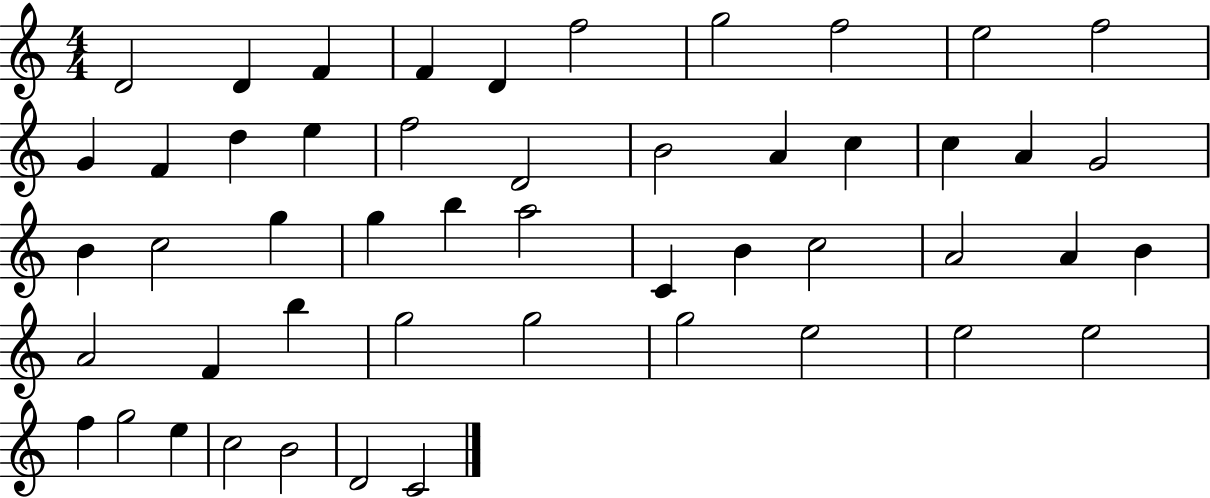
D4/h D4/q F4/q F4/q D4/q F5/h G5/h F5/h E5/h F5/h G4/q F4/q D5/q E5/q F5/h D4/h B4/h A4/q C5/q C5/q A4/q G4/h B4/q C5/h G5/q G5/q B5/q A5/h C4/q B4/q C5/h A4/h A4/q B4/q A4/h F4/q B5/q G5/h G5/h G5/h E5/h E5/h E5/h F5/q G5/h E5/q C5/h B4/h D4/h C4/h